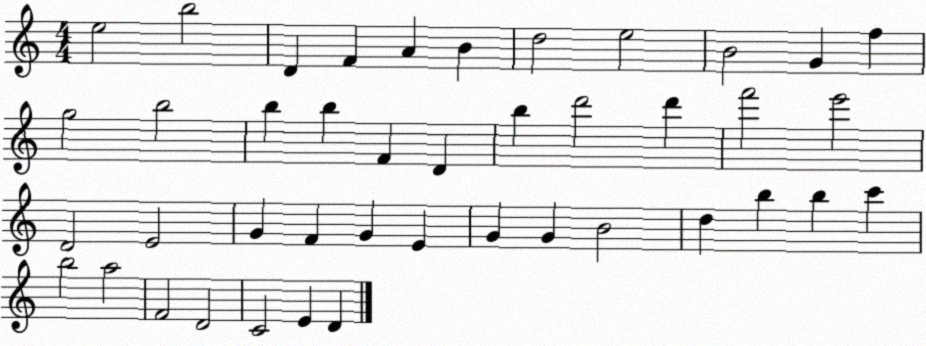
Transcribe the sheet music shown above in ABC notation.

X:1
T:
M:4/4
L:1/8
K:C
e4 b4 | D2 F2 A2 B2 | d4 e4 | B4 G2 f2 |
g4 b4 | b2 b2 F2 D2 | b2 d'4 d'2 | f'4 e'4 |
D4 E4 | G2 F2 G2 E2 | G2 G2 B4 | d2 b2 b2 c'2 |
b4 a4 | F4 D4 | C4 E2 D2 |]